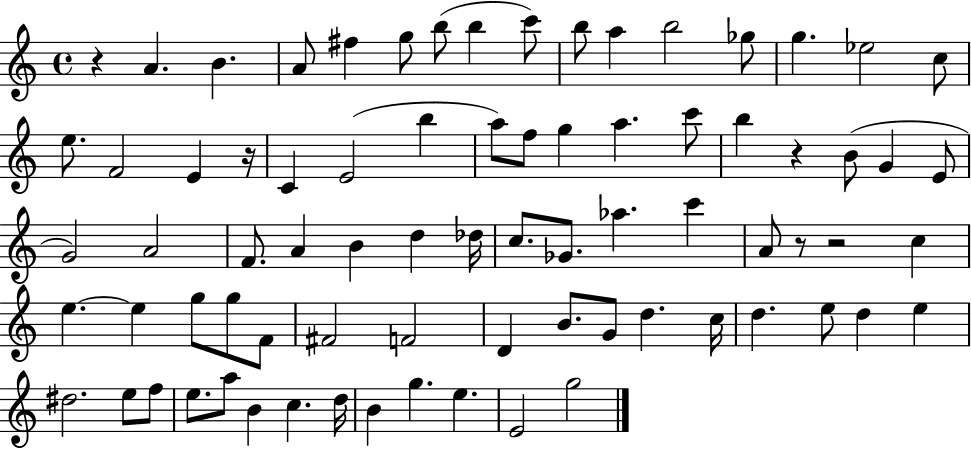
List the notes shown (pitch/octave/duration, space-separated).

R/q A4/q. B4/q. A4/e F#5/q G5/e B5/e B5/q C6/e B5/e A5/q B5/h Gb5/e G5/q. Eb5/h C5/e E5/e. F4/h E4/q R/s C4/q E4/h B5/q A5/e F5/e G5/q A5/q. C6/e B5/q R/q B4/e G4/q E4/e G4/h A4/h F4/e. A4/q B4/q D5/q Db5/s C5/e. Gb4/e. Ab5/q. C6/q A4/e R/e R/h C5/q E5/q. E5/q G5/e G5/e F4/e F#4/h F4/h D4/q B4/e. G4/e D5/q. C5/s D5/q. E5/e D5/q E5/q D#5/h. E5/e F5/e E5/e. A5/e B4/q C5/q. D5/s B4/q G5/q. E5/q. E4/h G5/h